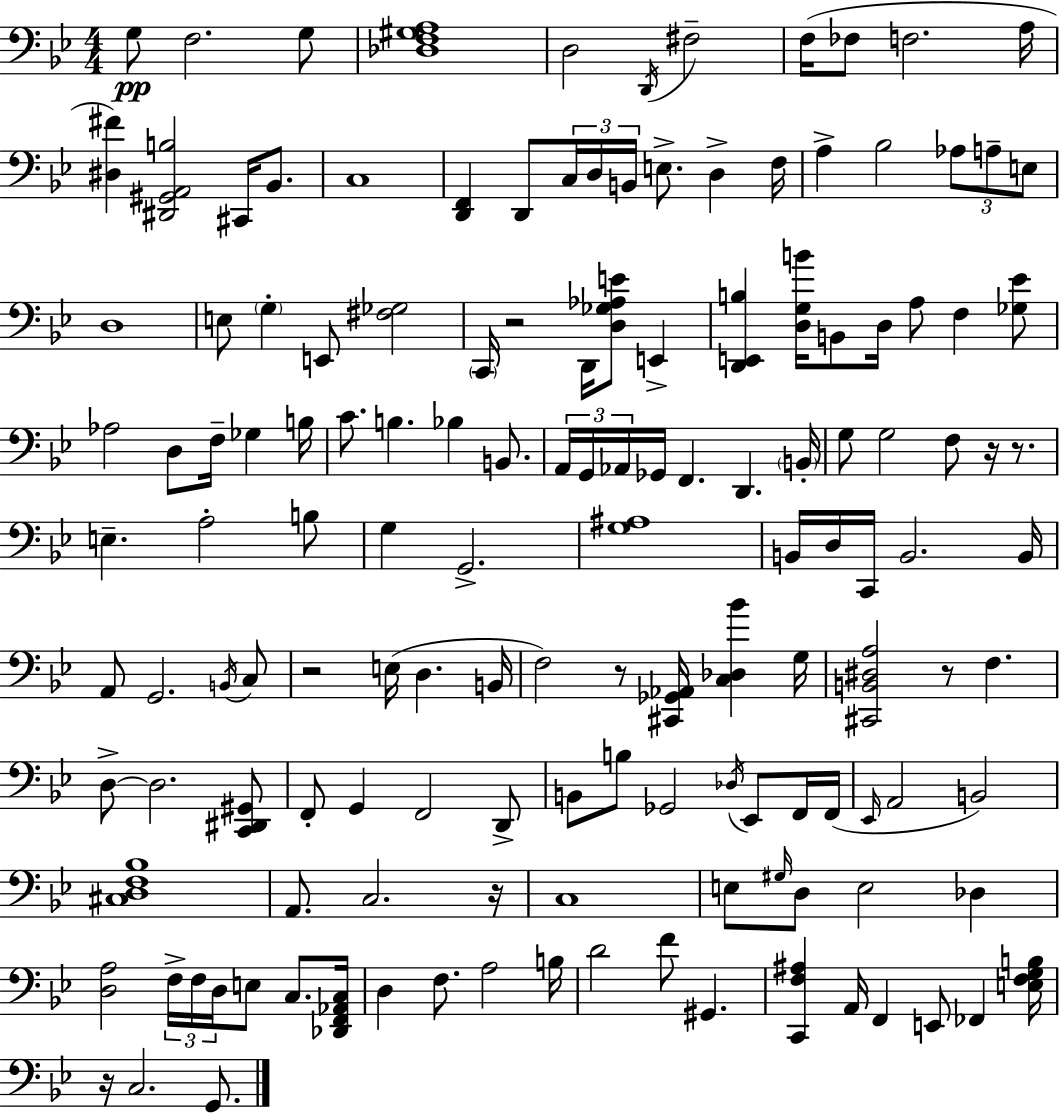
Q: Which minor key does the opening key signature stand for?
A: G minor